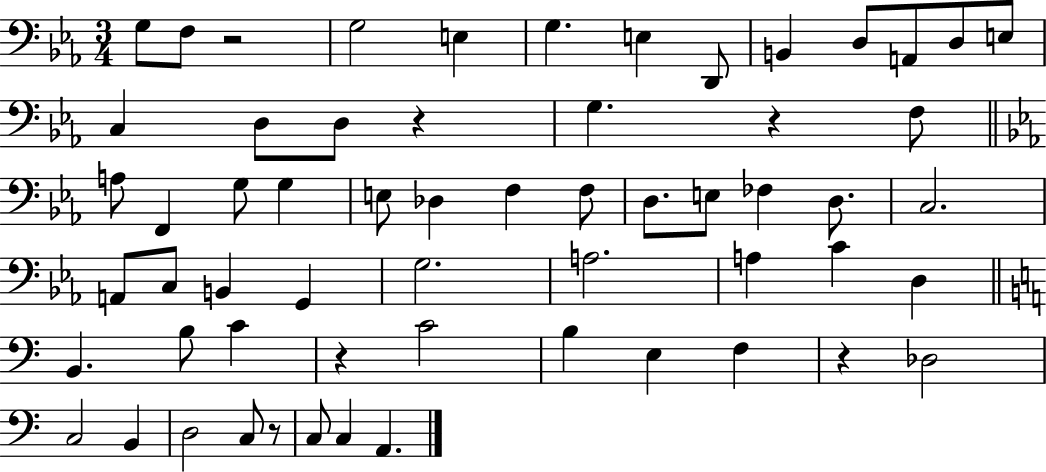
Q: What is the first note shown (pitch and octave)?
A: G3